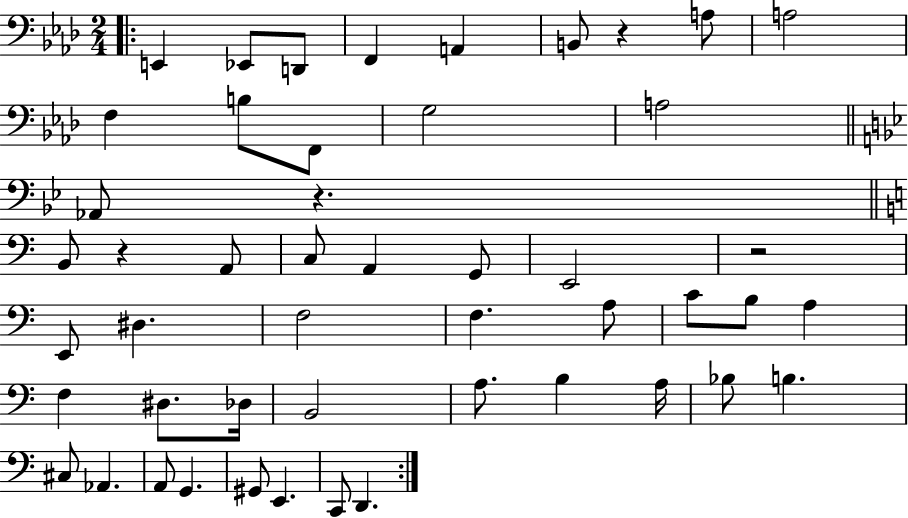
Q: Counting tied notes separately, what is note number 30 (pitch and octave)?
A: D#3